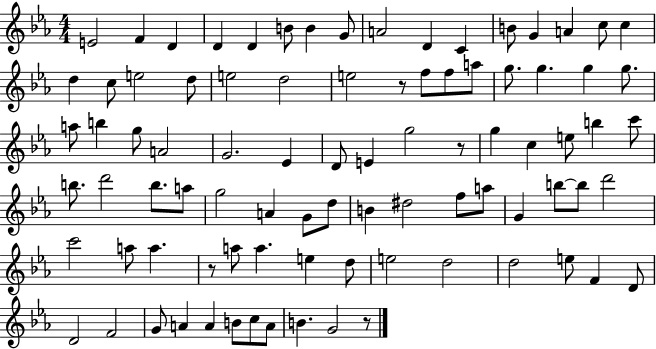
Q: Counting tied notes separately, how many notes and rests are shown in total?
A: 87